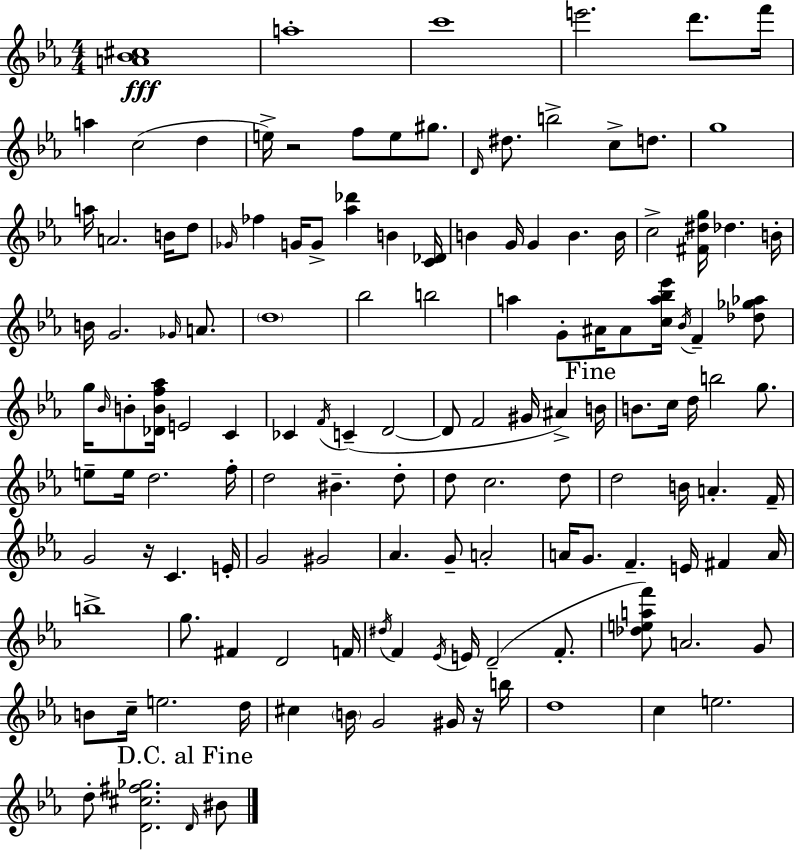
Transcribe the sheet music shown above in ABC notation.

X:1
T:
M:4/4
L:1/8
K:Cm
!fff![=AB^c]8 | .=a8 | c'8 | =e'6 d'3/2 f'/2 |
=a2 (c4 d2 | !accent!=e/2) z4 f =e ^g3/2 | {D/2} ^d3/2 !accent!=b4 !accent!c =d3/2 | g8 |
=a/2 =A6 =B/2 d | {_G/2} _f2 =G/2 !accent!=G [a_d']2 =B2 [C_D]/2 | =B2 G/2 G2 =B3 =B/2 | !accent!c4 [^F^dg]/2 _d3 .=B/2 |
=B/2 G6 {_G/2} =A3/2 | d8 | b4 =b4 | =a2 .G ^A/2 ^A [c=abe']/2 {/B/2} !tenuto!F2 [_d_g_a] |
g/2 {B/2} .=B [_D=Bfa]/2 =E4 C2 | _C2 {/F/2} (!tenuto!=C2 D4- | D F4 ^G/2 !accent!^A2) =B/2 "^Fine"| =B3/2 c/2 d/2 =b4 g3/2 |
!tenuto!=e =e/2 d6 .f/2 | d4 !tenuto!^B3 .d | d c6 d | d4 =B/2 .=A3 !tenuto!F/2 |
G4 z/2 C3 .=E/2 | G4 ^G4 | A3 !tenuto!G .=A4 | =A/2 G3/2 !tenuto!F3 =E/2 ^F2 =A/2 |
!accent!=b8 | g3/2 ^F2 D4 =F/2 | {/^d/2} F2 {/E/2} =E/2 (!tenuto!=D4 .F3/2 | [_d=e=af']) =A6 G |
=B !tenuto!c/2 =e6 d/2 | ^c2 =B/2 G4 ^G/2 z/2 =b/2 | d8 | c2 =e6 |
.d [D^c^f_g]6 {D/2} ^B "^D.C. al Fine"|]